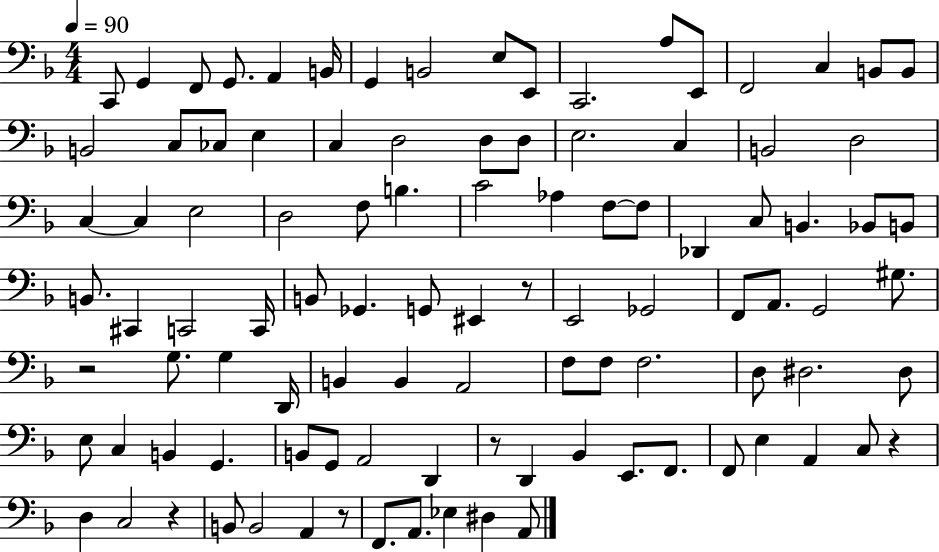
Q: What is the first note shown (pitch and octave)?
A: C2